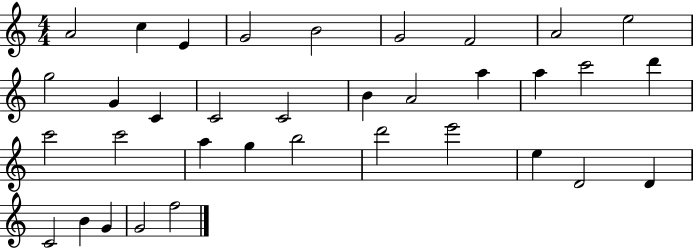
X:1
T:
M:4/4
L:1/8
K:C
A4 c2 E2 | G4 B4 | G4 F4 | A4 e4 |
g4 G2 C2 | C4 C4 | B2 A4 a2 | a2 c'4 d'2 |
c'4 c'4 | a2 g2 b4 | d'4 e'4 | e2 D4 D2 |
C4 B2 G2 | G4 f4 |]